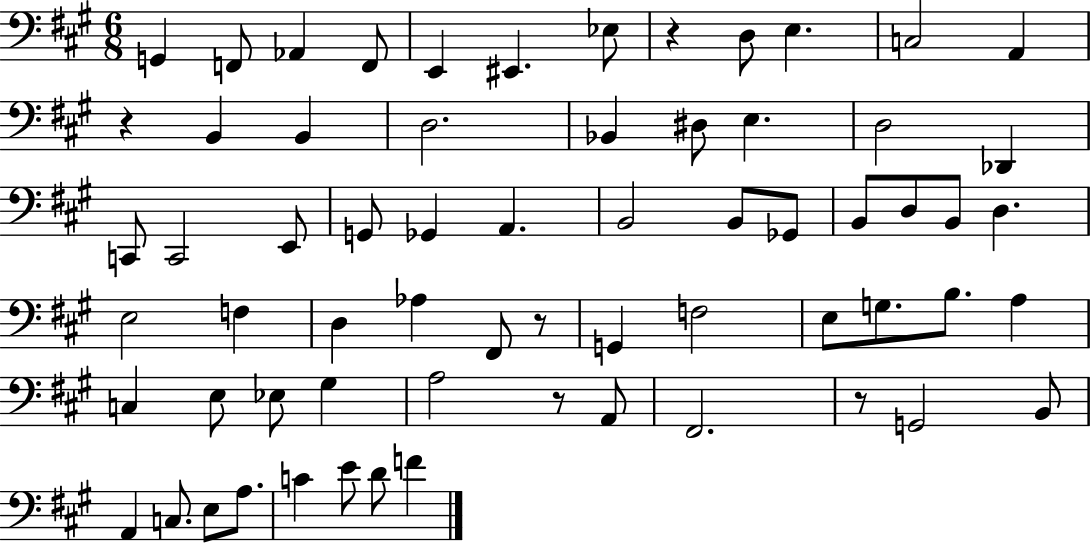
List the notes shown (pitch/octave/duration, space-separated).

G2/q F2/e Ab2/q F2/e E2/q E#2/q. Eb3/e R/q D3/e E3/q. C3/h A2/q R/q B2/q B2/q D3/h. Bb2/q D#3/e E3/q. D3/h Db2/q C2/e C2/h E2/e G2/e Gb2/q A2/q. B2/h B2/e Gb2/e B2/e D3/e B2/e D3/q. E3/h F3/q D3/q Ab3/q F#2/e R/e G2/q F3/h E3/e G3/e. B3/e. A3/q C3/q E3/e Eb3/e G#3/q A3/h R/e A2/e F#2/h. R/e G2/h B2/e A2/q C3/e. E3/e A3/e. C4/q E4/e D4/e F4/q